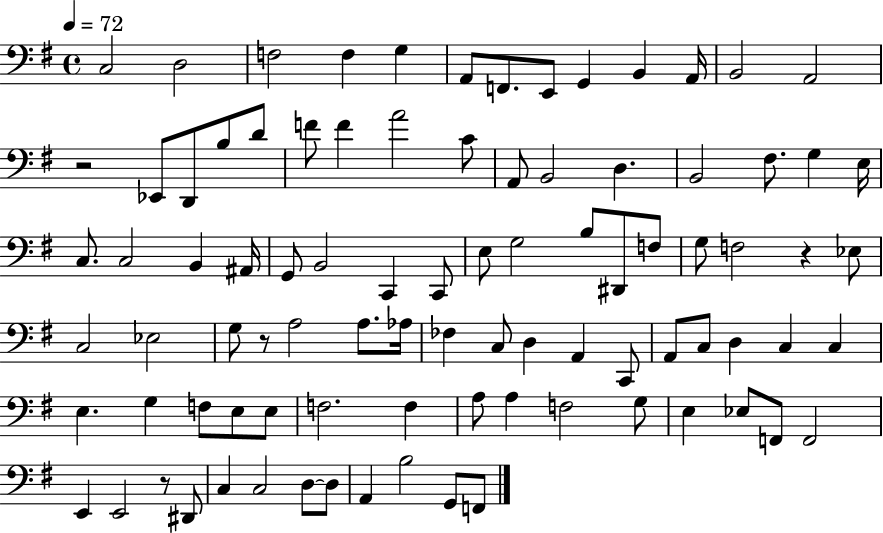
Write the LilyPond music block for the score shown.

{
  \clef bass
  \time 4/4
  \defaultTimeSignature
  \key g \major
  \tempo 4 = 72
  c2 d2 | f2 f4 g4 | a,8 f,8. e,8 g,4 b,4 a,16 | b,2 a,2 | \break r2 ees,8 d,8 b8 d'8 | f'8 f'4 a'2 c'8 | a,8 b,2 d4. | b,2 fis8. g4 e16 | \break c8. c2 b,4 ais,16 | g,8 b,2 c,4 c,8 | e8 g2 b8 dis,8 f8 | g8 f2 r4 ees8 | \break c2 ees2 | g8 r8 a2 a8. aes16 | fes4 c8 d4 a,4 c,8 | a,8 c8 d4 c4 c4 | \break e4. g4 f8 e8 e8 | f2. f4 | a8 a4 f2 g8 | e4 ees8 f,8 f,2 | \break e,4 e,2 r8 dis,8 | c4 c2 d8~ d8 | a,4 b2 g,8 f,8 | \bar "|."
}